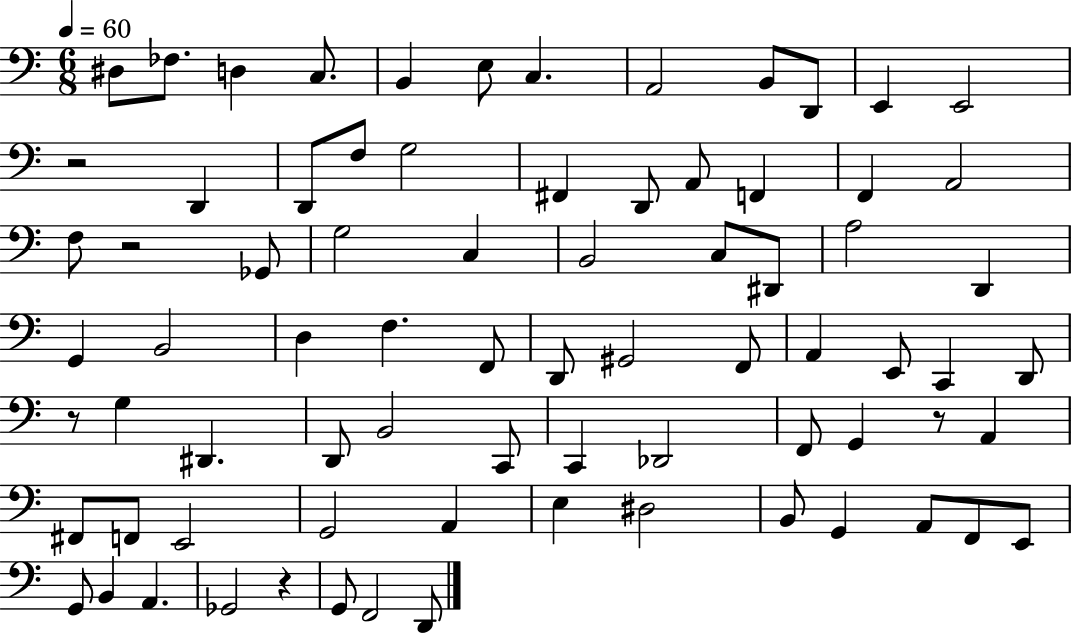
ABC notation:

X:1
T:
M:6/8
L:1/8
Q:1/4=60
K:C clef=bass
^D, _F,3/2 =D,2 C,3/2 | B,,2 E, C,3 | A,,4 B,, D,, | E,,2 E,,4 |
z4 D,,2 | D,, F, G,4 | ^F,,2 D,, A,, =F,,2 | F,,2 A,,4 |
F, z4 _G,, | G,4 C,2 | B,,4 C, ^D,, | A,4 D,,2 |
G,,2 B,,4 | D,2 F,3 F,, | D,, ^G,,4 F,, | A,,2 E,, C,,2 D,, |
z G,2 ^D,,3 | D,, B,,4 C,, | C,,2 _D,,4 | F,, G,,2 z A,,2 |
^F,, =F,, E,,4 | G,,4 A,,2 | E,2 ^D,4 | B,, G,,2 A,, F,, E,, |
G,, B,,2 A,,3 | _G,,4 z2 | G,, F,,4 D,, |]